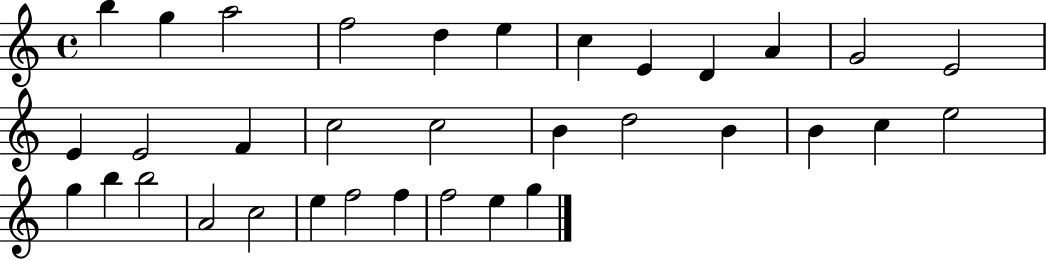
B5/q G5/q A5/h F5/h D5/q E5/q C5/q E4/q D4/q A4/q G4/h E4/h E4/q E4/h F4/q C5/h C5/h B4/q D5/h B4/q B4/q C5/q E5/h G5/q B5/q B5/h A4/h C5/h E5/q F5/h F5/q F5/h E5/q G5/q